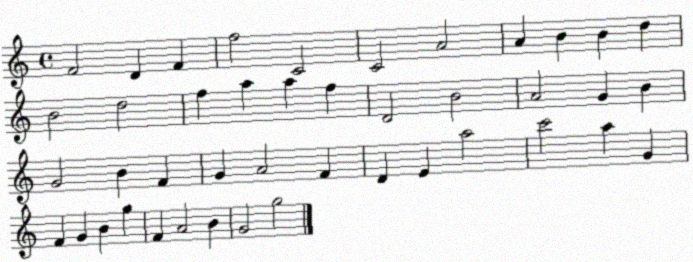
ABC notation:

X:1
T:
M:C
L:1/8
K:C
F4 D2 F2 | f4 C4 | C4 A4 | A2 B2 B2 d2 |
B4 d4 | f2 a2 a2 f2 | D4 B4 | A4 G2 B2 |
G4 B2 F2 | G2 A4 F2 | D2 E2 a4 | c'4 a2 G2 |
F2 G2 B2 g2 | F2 A4 B2 | G4 g4 |]